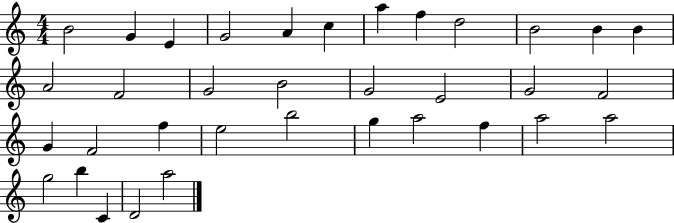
B4/h G4/q E4/q G4/h A4/q C5/q A5/q F5/q D5/h B4/h B4/q B4/q A4/h F4/h G4/h B4/h G4/h E4/h G4/h F4/h G4/q F4/h F5/q E5/h B5/h G5/q A5/h F5/q A5/h A5/h G5/h B5/q C4/q D4/h A5/h